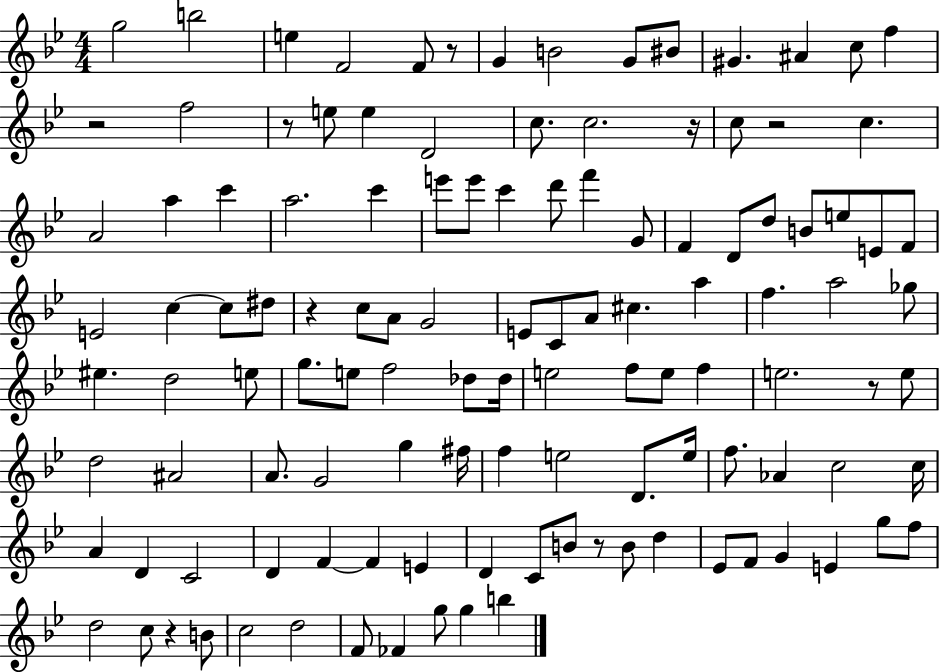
G5/h B5/h E5/q F4/h F4/e R/e G4/q B4/h G4/e B#4/e G#4/q. A#4/q C5/e F5/q R/h F5/h R/e E5/e E5/q D4/h C5/e. C5/h. R/s C5/e R/h C5/q. A4/h A5/q C6/q A5/h. C6/q E6/e E6/e C6/q D6/e F6/q G4/e F4/q D4/e D5/e B4/e E5/e E4/e F4/e E4/h C5/q C5/e D#5/e R/q C5/e A4/e G4/h E4/e C4/e A4/e C#5/q. A5/q F5/q. A5/h Gb5/e E#5/q. D5/h E5/e G5/e. E5/e F5/h Db5/e Db5/s E5/h F5/e E5/e F5/q E5/h. R/e E5/e D5/h A#4/h A4/e. G4/h G5/q F#5/s F5/q E5/h D4/e. E5/s F5/e. Ab4/q C5/h C5/s A4/q D4/q C4/h D4/q F4/q F4/q E4/q D4/q C4/e B4/e R/e B4/e D5/q Eb4/e F4/e G4/q E4/q G5/e F5/e D5/h C5/e R/q B4/e C5/h D5/h F4/e Fb4/q G5/e G5/q B5/q